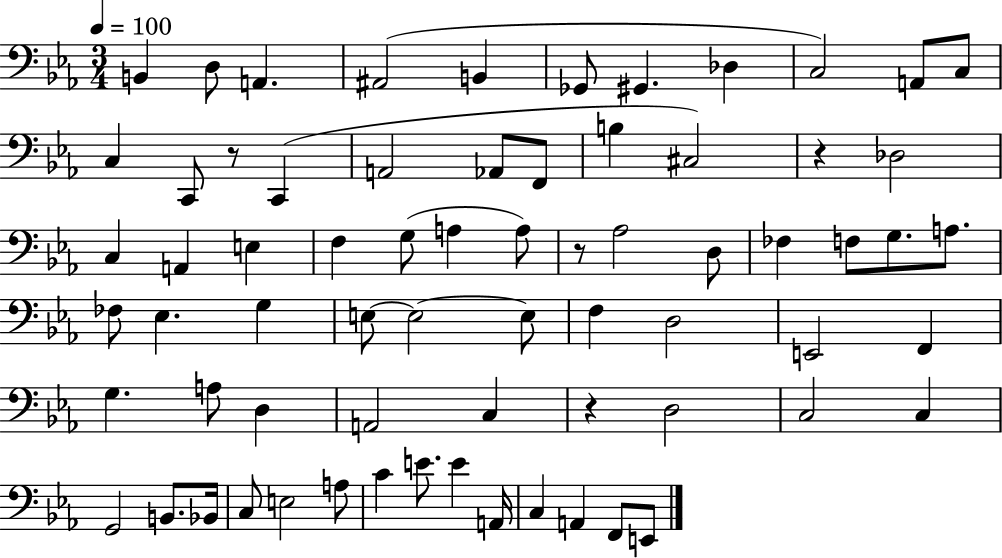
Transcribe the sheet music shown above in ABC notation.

X:1
T:
M:3/4
L:1/8
Q:1/4=100
K:Eb clef=bass
=B,,2 D, =A,,3 | (^A,,4 =B,,2 | _G,, ^G,,3 _D,2 | C,4) =A,, C, |
C,2 C,, z (C,,2 | =A,,4 _A,, F,, | =B,2 ^C,4) | z2 _D,4 |
C,2 =A,,2 =E,2 | F,2 (G, =A,2 =A,) | z A,4 D, | _F,2 =F, G,3/2 =A,3/2 |
_F, E,3 G,2 | =E,- =E,4- =E, | F,2 D,4 | =E,,4 F,,2 |
G,3 =A, D,2 | =A,,4 C,2 | z2 D,4 | C,4 C,2 |
G,,4 =B,,3/2 _B,,/2 | C, =E,4 =A, | C2 =E3/2 =E2 =A,,/2 | C,2 =A,,2 F,, =E,, |]